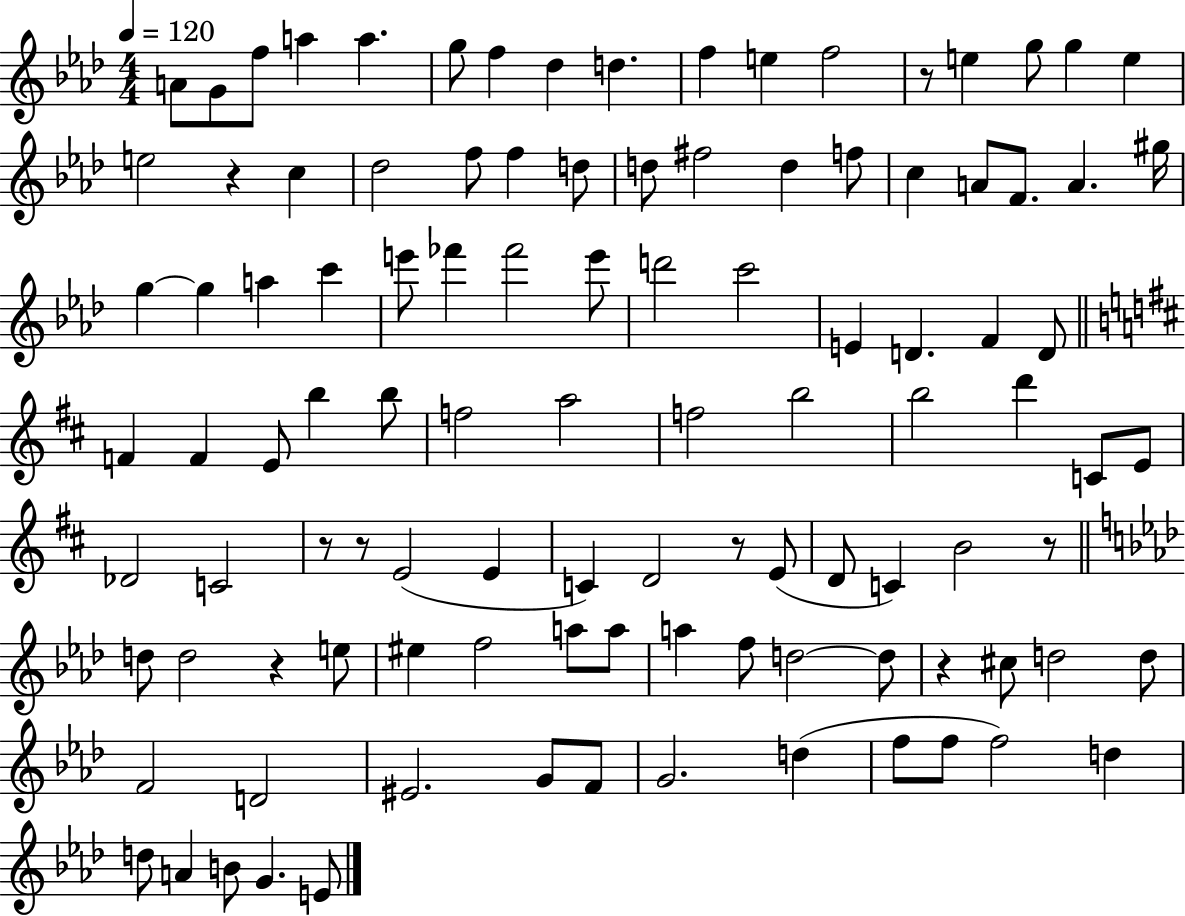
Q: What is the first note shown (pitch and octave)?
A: A4